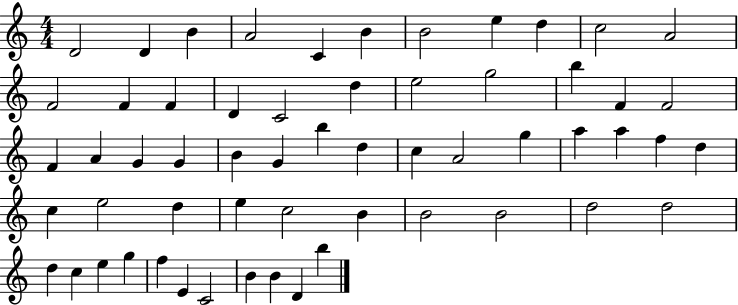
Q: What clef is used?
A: treble